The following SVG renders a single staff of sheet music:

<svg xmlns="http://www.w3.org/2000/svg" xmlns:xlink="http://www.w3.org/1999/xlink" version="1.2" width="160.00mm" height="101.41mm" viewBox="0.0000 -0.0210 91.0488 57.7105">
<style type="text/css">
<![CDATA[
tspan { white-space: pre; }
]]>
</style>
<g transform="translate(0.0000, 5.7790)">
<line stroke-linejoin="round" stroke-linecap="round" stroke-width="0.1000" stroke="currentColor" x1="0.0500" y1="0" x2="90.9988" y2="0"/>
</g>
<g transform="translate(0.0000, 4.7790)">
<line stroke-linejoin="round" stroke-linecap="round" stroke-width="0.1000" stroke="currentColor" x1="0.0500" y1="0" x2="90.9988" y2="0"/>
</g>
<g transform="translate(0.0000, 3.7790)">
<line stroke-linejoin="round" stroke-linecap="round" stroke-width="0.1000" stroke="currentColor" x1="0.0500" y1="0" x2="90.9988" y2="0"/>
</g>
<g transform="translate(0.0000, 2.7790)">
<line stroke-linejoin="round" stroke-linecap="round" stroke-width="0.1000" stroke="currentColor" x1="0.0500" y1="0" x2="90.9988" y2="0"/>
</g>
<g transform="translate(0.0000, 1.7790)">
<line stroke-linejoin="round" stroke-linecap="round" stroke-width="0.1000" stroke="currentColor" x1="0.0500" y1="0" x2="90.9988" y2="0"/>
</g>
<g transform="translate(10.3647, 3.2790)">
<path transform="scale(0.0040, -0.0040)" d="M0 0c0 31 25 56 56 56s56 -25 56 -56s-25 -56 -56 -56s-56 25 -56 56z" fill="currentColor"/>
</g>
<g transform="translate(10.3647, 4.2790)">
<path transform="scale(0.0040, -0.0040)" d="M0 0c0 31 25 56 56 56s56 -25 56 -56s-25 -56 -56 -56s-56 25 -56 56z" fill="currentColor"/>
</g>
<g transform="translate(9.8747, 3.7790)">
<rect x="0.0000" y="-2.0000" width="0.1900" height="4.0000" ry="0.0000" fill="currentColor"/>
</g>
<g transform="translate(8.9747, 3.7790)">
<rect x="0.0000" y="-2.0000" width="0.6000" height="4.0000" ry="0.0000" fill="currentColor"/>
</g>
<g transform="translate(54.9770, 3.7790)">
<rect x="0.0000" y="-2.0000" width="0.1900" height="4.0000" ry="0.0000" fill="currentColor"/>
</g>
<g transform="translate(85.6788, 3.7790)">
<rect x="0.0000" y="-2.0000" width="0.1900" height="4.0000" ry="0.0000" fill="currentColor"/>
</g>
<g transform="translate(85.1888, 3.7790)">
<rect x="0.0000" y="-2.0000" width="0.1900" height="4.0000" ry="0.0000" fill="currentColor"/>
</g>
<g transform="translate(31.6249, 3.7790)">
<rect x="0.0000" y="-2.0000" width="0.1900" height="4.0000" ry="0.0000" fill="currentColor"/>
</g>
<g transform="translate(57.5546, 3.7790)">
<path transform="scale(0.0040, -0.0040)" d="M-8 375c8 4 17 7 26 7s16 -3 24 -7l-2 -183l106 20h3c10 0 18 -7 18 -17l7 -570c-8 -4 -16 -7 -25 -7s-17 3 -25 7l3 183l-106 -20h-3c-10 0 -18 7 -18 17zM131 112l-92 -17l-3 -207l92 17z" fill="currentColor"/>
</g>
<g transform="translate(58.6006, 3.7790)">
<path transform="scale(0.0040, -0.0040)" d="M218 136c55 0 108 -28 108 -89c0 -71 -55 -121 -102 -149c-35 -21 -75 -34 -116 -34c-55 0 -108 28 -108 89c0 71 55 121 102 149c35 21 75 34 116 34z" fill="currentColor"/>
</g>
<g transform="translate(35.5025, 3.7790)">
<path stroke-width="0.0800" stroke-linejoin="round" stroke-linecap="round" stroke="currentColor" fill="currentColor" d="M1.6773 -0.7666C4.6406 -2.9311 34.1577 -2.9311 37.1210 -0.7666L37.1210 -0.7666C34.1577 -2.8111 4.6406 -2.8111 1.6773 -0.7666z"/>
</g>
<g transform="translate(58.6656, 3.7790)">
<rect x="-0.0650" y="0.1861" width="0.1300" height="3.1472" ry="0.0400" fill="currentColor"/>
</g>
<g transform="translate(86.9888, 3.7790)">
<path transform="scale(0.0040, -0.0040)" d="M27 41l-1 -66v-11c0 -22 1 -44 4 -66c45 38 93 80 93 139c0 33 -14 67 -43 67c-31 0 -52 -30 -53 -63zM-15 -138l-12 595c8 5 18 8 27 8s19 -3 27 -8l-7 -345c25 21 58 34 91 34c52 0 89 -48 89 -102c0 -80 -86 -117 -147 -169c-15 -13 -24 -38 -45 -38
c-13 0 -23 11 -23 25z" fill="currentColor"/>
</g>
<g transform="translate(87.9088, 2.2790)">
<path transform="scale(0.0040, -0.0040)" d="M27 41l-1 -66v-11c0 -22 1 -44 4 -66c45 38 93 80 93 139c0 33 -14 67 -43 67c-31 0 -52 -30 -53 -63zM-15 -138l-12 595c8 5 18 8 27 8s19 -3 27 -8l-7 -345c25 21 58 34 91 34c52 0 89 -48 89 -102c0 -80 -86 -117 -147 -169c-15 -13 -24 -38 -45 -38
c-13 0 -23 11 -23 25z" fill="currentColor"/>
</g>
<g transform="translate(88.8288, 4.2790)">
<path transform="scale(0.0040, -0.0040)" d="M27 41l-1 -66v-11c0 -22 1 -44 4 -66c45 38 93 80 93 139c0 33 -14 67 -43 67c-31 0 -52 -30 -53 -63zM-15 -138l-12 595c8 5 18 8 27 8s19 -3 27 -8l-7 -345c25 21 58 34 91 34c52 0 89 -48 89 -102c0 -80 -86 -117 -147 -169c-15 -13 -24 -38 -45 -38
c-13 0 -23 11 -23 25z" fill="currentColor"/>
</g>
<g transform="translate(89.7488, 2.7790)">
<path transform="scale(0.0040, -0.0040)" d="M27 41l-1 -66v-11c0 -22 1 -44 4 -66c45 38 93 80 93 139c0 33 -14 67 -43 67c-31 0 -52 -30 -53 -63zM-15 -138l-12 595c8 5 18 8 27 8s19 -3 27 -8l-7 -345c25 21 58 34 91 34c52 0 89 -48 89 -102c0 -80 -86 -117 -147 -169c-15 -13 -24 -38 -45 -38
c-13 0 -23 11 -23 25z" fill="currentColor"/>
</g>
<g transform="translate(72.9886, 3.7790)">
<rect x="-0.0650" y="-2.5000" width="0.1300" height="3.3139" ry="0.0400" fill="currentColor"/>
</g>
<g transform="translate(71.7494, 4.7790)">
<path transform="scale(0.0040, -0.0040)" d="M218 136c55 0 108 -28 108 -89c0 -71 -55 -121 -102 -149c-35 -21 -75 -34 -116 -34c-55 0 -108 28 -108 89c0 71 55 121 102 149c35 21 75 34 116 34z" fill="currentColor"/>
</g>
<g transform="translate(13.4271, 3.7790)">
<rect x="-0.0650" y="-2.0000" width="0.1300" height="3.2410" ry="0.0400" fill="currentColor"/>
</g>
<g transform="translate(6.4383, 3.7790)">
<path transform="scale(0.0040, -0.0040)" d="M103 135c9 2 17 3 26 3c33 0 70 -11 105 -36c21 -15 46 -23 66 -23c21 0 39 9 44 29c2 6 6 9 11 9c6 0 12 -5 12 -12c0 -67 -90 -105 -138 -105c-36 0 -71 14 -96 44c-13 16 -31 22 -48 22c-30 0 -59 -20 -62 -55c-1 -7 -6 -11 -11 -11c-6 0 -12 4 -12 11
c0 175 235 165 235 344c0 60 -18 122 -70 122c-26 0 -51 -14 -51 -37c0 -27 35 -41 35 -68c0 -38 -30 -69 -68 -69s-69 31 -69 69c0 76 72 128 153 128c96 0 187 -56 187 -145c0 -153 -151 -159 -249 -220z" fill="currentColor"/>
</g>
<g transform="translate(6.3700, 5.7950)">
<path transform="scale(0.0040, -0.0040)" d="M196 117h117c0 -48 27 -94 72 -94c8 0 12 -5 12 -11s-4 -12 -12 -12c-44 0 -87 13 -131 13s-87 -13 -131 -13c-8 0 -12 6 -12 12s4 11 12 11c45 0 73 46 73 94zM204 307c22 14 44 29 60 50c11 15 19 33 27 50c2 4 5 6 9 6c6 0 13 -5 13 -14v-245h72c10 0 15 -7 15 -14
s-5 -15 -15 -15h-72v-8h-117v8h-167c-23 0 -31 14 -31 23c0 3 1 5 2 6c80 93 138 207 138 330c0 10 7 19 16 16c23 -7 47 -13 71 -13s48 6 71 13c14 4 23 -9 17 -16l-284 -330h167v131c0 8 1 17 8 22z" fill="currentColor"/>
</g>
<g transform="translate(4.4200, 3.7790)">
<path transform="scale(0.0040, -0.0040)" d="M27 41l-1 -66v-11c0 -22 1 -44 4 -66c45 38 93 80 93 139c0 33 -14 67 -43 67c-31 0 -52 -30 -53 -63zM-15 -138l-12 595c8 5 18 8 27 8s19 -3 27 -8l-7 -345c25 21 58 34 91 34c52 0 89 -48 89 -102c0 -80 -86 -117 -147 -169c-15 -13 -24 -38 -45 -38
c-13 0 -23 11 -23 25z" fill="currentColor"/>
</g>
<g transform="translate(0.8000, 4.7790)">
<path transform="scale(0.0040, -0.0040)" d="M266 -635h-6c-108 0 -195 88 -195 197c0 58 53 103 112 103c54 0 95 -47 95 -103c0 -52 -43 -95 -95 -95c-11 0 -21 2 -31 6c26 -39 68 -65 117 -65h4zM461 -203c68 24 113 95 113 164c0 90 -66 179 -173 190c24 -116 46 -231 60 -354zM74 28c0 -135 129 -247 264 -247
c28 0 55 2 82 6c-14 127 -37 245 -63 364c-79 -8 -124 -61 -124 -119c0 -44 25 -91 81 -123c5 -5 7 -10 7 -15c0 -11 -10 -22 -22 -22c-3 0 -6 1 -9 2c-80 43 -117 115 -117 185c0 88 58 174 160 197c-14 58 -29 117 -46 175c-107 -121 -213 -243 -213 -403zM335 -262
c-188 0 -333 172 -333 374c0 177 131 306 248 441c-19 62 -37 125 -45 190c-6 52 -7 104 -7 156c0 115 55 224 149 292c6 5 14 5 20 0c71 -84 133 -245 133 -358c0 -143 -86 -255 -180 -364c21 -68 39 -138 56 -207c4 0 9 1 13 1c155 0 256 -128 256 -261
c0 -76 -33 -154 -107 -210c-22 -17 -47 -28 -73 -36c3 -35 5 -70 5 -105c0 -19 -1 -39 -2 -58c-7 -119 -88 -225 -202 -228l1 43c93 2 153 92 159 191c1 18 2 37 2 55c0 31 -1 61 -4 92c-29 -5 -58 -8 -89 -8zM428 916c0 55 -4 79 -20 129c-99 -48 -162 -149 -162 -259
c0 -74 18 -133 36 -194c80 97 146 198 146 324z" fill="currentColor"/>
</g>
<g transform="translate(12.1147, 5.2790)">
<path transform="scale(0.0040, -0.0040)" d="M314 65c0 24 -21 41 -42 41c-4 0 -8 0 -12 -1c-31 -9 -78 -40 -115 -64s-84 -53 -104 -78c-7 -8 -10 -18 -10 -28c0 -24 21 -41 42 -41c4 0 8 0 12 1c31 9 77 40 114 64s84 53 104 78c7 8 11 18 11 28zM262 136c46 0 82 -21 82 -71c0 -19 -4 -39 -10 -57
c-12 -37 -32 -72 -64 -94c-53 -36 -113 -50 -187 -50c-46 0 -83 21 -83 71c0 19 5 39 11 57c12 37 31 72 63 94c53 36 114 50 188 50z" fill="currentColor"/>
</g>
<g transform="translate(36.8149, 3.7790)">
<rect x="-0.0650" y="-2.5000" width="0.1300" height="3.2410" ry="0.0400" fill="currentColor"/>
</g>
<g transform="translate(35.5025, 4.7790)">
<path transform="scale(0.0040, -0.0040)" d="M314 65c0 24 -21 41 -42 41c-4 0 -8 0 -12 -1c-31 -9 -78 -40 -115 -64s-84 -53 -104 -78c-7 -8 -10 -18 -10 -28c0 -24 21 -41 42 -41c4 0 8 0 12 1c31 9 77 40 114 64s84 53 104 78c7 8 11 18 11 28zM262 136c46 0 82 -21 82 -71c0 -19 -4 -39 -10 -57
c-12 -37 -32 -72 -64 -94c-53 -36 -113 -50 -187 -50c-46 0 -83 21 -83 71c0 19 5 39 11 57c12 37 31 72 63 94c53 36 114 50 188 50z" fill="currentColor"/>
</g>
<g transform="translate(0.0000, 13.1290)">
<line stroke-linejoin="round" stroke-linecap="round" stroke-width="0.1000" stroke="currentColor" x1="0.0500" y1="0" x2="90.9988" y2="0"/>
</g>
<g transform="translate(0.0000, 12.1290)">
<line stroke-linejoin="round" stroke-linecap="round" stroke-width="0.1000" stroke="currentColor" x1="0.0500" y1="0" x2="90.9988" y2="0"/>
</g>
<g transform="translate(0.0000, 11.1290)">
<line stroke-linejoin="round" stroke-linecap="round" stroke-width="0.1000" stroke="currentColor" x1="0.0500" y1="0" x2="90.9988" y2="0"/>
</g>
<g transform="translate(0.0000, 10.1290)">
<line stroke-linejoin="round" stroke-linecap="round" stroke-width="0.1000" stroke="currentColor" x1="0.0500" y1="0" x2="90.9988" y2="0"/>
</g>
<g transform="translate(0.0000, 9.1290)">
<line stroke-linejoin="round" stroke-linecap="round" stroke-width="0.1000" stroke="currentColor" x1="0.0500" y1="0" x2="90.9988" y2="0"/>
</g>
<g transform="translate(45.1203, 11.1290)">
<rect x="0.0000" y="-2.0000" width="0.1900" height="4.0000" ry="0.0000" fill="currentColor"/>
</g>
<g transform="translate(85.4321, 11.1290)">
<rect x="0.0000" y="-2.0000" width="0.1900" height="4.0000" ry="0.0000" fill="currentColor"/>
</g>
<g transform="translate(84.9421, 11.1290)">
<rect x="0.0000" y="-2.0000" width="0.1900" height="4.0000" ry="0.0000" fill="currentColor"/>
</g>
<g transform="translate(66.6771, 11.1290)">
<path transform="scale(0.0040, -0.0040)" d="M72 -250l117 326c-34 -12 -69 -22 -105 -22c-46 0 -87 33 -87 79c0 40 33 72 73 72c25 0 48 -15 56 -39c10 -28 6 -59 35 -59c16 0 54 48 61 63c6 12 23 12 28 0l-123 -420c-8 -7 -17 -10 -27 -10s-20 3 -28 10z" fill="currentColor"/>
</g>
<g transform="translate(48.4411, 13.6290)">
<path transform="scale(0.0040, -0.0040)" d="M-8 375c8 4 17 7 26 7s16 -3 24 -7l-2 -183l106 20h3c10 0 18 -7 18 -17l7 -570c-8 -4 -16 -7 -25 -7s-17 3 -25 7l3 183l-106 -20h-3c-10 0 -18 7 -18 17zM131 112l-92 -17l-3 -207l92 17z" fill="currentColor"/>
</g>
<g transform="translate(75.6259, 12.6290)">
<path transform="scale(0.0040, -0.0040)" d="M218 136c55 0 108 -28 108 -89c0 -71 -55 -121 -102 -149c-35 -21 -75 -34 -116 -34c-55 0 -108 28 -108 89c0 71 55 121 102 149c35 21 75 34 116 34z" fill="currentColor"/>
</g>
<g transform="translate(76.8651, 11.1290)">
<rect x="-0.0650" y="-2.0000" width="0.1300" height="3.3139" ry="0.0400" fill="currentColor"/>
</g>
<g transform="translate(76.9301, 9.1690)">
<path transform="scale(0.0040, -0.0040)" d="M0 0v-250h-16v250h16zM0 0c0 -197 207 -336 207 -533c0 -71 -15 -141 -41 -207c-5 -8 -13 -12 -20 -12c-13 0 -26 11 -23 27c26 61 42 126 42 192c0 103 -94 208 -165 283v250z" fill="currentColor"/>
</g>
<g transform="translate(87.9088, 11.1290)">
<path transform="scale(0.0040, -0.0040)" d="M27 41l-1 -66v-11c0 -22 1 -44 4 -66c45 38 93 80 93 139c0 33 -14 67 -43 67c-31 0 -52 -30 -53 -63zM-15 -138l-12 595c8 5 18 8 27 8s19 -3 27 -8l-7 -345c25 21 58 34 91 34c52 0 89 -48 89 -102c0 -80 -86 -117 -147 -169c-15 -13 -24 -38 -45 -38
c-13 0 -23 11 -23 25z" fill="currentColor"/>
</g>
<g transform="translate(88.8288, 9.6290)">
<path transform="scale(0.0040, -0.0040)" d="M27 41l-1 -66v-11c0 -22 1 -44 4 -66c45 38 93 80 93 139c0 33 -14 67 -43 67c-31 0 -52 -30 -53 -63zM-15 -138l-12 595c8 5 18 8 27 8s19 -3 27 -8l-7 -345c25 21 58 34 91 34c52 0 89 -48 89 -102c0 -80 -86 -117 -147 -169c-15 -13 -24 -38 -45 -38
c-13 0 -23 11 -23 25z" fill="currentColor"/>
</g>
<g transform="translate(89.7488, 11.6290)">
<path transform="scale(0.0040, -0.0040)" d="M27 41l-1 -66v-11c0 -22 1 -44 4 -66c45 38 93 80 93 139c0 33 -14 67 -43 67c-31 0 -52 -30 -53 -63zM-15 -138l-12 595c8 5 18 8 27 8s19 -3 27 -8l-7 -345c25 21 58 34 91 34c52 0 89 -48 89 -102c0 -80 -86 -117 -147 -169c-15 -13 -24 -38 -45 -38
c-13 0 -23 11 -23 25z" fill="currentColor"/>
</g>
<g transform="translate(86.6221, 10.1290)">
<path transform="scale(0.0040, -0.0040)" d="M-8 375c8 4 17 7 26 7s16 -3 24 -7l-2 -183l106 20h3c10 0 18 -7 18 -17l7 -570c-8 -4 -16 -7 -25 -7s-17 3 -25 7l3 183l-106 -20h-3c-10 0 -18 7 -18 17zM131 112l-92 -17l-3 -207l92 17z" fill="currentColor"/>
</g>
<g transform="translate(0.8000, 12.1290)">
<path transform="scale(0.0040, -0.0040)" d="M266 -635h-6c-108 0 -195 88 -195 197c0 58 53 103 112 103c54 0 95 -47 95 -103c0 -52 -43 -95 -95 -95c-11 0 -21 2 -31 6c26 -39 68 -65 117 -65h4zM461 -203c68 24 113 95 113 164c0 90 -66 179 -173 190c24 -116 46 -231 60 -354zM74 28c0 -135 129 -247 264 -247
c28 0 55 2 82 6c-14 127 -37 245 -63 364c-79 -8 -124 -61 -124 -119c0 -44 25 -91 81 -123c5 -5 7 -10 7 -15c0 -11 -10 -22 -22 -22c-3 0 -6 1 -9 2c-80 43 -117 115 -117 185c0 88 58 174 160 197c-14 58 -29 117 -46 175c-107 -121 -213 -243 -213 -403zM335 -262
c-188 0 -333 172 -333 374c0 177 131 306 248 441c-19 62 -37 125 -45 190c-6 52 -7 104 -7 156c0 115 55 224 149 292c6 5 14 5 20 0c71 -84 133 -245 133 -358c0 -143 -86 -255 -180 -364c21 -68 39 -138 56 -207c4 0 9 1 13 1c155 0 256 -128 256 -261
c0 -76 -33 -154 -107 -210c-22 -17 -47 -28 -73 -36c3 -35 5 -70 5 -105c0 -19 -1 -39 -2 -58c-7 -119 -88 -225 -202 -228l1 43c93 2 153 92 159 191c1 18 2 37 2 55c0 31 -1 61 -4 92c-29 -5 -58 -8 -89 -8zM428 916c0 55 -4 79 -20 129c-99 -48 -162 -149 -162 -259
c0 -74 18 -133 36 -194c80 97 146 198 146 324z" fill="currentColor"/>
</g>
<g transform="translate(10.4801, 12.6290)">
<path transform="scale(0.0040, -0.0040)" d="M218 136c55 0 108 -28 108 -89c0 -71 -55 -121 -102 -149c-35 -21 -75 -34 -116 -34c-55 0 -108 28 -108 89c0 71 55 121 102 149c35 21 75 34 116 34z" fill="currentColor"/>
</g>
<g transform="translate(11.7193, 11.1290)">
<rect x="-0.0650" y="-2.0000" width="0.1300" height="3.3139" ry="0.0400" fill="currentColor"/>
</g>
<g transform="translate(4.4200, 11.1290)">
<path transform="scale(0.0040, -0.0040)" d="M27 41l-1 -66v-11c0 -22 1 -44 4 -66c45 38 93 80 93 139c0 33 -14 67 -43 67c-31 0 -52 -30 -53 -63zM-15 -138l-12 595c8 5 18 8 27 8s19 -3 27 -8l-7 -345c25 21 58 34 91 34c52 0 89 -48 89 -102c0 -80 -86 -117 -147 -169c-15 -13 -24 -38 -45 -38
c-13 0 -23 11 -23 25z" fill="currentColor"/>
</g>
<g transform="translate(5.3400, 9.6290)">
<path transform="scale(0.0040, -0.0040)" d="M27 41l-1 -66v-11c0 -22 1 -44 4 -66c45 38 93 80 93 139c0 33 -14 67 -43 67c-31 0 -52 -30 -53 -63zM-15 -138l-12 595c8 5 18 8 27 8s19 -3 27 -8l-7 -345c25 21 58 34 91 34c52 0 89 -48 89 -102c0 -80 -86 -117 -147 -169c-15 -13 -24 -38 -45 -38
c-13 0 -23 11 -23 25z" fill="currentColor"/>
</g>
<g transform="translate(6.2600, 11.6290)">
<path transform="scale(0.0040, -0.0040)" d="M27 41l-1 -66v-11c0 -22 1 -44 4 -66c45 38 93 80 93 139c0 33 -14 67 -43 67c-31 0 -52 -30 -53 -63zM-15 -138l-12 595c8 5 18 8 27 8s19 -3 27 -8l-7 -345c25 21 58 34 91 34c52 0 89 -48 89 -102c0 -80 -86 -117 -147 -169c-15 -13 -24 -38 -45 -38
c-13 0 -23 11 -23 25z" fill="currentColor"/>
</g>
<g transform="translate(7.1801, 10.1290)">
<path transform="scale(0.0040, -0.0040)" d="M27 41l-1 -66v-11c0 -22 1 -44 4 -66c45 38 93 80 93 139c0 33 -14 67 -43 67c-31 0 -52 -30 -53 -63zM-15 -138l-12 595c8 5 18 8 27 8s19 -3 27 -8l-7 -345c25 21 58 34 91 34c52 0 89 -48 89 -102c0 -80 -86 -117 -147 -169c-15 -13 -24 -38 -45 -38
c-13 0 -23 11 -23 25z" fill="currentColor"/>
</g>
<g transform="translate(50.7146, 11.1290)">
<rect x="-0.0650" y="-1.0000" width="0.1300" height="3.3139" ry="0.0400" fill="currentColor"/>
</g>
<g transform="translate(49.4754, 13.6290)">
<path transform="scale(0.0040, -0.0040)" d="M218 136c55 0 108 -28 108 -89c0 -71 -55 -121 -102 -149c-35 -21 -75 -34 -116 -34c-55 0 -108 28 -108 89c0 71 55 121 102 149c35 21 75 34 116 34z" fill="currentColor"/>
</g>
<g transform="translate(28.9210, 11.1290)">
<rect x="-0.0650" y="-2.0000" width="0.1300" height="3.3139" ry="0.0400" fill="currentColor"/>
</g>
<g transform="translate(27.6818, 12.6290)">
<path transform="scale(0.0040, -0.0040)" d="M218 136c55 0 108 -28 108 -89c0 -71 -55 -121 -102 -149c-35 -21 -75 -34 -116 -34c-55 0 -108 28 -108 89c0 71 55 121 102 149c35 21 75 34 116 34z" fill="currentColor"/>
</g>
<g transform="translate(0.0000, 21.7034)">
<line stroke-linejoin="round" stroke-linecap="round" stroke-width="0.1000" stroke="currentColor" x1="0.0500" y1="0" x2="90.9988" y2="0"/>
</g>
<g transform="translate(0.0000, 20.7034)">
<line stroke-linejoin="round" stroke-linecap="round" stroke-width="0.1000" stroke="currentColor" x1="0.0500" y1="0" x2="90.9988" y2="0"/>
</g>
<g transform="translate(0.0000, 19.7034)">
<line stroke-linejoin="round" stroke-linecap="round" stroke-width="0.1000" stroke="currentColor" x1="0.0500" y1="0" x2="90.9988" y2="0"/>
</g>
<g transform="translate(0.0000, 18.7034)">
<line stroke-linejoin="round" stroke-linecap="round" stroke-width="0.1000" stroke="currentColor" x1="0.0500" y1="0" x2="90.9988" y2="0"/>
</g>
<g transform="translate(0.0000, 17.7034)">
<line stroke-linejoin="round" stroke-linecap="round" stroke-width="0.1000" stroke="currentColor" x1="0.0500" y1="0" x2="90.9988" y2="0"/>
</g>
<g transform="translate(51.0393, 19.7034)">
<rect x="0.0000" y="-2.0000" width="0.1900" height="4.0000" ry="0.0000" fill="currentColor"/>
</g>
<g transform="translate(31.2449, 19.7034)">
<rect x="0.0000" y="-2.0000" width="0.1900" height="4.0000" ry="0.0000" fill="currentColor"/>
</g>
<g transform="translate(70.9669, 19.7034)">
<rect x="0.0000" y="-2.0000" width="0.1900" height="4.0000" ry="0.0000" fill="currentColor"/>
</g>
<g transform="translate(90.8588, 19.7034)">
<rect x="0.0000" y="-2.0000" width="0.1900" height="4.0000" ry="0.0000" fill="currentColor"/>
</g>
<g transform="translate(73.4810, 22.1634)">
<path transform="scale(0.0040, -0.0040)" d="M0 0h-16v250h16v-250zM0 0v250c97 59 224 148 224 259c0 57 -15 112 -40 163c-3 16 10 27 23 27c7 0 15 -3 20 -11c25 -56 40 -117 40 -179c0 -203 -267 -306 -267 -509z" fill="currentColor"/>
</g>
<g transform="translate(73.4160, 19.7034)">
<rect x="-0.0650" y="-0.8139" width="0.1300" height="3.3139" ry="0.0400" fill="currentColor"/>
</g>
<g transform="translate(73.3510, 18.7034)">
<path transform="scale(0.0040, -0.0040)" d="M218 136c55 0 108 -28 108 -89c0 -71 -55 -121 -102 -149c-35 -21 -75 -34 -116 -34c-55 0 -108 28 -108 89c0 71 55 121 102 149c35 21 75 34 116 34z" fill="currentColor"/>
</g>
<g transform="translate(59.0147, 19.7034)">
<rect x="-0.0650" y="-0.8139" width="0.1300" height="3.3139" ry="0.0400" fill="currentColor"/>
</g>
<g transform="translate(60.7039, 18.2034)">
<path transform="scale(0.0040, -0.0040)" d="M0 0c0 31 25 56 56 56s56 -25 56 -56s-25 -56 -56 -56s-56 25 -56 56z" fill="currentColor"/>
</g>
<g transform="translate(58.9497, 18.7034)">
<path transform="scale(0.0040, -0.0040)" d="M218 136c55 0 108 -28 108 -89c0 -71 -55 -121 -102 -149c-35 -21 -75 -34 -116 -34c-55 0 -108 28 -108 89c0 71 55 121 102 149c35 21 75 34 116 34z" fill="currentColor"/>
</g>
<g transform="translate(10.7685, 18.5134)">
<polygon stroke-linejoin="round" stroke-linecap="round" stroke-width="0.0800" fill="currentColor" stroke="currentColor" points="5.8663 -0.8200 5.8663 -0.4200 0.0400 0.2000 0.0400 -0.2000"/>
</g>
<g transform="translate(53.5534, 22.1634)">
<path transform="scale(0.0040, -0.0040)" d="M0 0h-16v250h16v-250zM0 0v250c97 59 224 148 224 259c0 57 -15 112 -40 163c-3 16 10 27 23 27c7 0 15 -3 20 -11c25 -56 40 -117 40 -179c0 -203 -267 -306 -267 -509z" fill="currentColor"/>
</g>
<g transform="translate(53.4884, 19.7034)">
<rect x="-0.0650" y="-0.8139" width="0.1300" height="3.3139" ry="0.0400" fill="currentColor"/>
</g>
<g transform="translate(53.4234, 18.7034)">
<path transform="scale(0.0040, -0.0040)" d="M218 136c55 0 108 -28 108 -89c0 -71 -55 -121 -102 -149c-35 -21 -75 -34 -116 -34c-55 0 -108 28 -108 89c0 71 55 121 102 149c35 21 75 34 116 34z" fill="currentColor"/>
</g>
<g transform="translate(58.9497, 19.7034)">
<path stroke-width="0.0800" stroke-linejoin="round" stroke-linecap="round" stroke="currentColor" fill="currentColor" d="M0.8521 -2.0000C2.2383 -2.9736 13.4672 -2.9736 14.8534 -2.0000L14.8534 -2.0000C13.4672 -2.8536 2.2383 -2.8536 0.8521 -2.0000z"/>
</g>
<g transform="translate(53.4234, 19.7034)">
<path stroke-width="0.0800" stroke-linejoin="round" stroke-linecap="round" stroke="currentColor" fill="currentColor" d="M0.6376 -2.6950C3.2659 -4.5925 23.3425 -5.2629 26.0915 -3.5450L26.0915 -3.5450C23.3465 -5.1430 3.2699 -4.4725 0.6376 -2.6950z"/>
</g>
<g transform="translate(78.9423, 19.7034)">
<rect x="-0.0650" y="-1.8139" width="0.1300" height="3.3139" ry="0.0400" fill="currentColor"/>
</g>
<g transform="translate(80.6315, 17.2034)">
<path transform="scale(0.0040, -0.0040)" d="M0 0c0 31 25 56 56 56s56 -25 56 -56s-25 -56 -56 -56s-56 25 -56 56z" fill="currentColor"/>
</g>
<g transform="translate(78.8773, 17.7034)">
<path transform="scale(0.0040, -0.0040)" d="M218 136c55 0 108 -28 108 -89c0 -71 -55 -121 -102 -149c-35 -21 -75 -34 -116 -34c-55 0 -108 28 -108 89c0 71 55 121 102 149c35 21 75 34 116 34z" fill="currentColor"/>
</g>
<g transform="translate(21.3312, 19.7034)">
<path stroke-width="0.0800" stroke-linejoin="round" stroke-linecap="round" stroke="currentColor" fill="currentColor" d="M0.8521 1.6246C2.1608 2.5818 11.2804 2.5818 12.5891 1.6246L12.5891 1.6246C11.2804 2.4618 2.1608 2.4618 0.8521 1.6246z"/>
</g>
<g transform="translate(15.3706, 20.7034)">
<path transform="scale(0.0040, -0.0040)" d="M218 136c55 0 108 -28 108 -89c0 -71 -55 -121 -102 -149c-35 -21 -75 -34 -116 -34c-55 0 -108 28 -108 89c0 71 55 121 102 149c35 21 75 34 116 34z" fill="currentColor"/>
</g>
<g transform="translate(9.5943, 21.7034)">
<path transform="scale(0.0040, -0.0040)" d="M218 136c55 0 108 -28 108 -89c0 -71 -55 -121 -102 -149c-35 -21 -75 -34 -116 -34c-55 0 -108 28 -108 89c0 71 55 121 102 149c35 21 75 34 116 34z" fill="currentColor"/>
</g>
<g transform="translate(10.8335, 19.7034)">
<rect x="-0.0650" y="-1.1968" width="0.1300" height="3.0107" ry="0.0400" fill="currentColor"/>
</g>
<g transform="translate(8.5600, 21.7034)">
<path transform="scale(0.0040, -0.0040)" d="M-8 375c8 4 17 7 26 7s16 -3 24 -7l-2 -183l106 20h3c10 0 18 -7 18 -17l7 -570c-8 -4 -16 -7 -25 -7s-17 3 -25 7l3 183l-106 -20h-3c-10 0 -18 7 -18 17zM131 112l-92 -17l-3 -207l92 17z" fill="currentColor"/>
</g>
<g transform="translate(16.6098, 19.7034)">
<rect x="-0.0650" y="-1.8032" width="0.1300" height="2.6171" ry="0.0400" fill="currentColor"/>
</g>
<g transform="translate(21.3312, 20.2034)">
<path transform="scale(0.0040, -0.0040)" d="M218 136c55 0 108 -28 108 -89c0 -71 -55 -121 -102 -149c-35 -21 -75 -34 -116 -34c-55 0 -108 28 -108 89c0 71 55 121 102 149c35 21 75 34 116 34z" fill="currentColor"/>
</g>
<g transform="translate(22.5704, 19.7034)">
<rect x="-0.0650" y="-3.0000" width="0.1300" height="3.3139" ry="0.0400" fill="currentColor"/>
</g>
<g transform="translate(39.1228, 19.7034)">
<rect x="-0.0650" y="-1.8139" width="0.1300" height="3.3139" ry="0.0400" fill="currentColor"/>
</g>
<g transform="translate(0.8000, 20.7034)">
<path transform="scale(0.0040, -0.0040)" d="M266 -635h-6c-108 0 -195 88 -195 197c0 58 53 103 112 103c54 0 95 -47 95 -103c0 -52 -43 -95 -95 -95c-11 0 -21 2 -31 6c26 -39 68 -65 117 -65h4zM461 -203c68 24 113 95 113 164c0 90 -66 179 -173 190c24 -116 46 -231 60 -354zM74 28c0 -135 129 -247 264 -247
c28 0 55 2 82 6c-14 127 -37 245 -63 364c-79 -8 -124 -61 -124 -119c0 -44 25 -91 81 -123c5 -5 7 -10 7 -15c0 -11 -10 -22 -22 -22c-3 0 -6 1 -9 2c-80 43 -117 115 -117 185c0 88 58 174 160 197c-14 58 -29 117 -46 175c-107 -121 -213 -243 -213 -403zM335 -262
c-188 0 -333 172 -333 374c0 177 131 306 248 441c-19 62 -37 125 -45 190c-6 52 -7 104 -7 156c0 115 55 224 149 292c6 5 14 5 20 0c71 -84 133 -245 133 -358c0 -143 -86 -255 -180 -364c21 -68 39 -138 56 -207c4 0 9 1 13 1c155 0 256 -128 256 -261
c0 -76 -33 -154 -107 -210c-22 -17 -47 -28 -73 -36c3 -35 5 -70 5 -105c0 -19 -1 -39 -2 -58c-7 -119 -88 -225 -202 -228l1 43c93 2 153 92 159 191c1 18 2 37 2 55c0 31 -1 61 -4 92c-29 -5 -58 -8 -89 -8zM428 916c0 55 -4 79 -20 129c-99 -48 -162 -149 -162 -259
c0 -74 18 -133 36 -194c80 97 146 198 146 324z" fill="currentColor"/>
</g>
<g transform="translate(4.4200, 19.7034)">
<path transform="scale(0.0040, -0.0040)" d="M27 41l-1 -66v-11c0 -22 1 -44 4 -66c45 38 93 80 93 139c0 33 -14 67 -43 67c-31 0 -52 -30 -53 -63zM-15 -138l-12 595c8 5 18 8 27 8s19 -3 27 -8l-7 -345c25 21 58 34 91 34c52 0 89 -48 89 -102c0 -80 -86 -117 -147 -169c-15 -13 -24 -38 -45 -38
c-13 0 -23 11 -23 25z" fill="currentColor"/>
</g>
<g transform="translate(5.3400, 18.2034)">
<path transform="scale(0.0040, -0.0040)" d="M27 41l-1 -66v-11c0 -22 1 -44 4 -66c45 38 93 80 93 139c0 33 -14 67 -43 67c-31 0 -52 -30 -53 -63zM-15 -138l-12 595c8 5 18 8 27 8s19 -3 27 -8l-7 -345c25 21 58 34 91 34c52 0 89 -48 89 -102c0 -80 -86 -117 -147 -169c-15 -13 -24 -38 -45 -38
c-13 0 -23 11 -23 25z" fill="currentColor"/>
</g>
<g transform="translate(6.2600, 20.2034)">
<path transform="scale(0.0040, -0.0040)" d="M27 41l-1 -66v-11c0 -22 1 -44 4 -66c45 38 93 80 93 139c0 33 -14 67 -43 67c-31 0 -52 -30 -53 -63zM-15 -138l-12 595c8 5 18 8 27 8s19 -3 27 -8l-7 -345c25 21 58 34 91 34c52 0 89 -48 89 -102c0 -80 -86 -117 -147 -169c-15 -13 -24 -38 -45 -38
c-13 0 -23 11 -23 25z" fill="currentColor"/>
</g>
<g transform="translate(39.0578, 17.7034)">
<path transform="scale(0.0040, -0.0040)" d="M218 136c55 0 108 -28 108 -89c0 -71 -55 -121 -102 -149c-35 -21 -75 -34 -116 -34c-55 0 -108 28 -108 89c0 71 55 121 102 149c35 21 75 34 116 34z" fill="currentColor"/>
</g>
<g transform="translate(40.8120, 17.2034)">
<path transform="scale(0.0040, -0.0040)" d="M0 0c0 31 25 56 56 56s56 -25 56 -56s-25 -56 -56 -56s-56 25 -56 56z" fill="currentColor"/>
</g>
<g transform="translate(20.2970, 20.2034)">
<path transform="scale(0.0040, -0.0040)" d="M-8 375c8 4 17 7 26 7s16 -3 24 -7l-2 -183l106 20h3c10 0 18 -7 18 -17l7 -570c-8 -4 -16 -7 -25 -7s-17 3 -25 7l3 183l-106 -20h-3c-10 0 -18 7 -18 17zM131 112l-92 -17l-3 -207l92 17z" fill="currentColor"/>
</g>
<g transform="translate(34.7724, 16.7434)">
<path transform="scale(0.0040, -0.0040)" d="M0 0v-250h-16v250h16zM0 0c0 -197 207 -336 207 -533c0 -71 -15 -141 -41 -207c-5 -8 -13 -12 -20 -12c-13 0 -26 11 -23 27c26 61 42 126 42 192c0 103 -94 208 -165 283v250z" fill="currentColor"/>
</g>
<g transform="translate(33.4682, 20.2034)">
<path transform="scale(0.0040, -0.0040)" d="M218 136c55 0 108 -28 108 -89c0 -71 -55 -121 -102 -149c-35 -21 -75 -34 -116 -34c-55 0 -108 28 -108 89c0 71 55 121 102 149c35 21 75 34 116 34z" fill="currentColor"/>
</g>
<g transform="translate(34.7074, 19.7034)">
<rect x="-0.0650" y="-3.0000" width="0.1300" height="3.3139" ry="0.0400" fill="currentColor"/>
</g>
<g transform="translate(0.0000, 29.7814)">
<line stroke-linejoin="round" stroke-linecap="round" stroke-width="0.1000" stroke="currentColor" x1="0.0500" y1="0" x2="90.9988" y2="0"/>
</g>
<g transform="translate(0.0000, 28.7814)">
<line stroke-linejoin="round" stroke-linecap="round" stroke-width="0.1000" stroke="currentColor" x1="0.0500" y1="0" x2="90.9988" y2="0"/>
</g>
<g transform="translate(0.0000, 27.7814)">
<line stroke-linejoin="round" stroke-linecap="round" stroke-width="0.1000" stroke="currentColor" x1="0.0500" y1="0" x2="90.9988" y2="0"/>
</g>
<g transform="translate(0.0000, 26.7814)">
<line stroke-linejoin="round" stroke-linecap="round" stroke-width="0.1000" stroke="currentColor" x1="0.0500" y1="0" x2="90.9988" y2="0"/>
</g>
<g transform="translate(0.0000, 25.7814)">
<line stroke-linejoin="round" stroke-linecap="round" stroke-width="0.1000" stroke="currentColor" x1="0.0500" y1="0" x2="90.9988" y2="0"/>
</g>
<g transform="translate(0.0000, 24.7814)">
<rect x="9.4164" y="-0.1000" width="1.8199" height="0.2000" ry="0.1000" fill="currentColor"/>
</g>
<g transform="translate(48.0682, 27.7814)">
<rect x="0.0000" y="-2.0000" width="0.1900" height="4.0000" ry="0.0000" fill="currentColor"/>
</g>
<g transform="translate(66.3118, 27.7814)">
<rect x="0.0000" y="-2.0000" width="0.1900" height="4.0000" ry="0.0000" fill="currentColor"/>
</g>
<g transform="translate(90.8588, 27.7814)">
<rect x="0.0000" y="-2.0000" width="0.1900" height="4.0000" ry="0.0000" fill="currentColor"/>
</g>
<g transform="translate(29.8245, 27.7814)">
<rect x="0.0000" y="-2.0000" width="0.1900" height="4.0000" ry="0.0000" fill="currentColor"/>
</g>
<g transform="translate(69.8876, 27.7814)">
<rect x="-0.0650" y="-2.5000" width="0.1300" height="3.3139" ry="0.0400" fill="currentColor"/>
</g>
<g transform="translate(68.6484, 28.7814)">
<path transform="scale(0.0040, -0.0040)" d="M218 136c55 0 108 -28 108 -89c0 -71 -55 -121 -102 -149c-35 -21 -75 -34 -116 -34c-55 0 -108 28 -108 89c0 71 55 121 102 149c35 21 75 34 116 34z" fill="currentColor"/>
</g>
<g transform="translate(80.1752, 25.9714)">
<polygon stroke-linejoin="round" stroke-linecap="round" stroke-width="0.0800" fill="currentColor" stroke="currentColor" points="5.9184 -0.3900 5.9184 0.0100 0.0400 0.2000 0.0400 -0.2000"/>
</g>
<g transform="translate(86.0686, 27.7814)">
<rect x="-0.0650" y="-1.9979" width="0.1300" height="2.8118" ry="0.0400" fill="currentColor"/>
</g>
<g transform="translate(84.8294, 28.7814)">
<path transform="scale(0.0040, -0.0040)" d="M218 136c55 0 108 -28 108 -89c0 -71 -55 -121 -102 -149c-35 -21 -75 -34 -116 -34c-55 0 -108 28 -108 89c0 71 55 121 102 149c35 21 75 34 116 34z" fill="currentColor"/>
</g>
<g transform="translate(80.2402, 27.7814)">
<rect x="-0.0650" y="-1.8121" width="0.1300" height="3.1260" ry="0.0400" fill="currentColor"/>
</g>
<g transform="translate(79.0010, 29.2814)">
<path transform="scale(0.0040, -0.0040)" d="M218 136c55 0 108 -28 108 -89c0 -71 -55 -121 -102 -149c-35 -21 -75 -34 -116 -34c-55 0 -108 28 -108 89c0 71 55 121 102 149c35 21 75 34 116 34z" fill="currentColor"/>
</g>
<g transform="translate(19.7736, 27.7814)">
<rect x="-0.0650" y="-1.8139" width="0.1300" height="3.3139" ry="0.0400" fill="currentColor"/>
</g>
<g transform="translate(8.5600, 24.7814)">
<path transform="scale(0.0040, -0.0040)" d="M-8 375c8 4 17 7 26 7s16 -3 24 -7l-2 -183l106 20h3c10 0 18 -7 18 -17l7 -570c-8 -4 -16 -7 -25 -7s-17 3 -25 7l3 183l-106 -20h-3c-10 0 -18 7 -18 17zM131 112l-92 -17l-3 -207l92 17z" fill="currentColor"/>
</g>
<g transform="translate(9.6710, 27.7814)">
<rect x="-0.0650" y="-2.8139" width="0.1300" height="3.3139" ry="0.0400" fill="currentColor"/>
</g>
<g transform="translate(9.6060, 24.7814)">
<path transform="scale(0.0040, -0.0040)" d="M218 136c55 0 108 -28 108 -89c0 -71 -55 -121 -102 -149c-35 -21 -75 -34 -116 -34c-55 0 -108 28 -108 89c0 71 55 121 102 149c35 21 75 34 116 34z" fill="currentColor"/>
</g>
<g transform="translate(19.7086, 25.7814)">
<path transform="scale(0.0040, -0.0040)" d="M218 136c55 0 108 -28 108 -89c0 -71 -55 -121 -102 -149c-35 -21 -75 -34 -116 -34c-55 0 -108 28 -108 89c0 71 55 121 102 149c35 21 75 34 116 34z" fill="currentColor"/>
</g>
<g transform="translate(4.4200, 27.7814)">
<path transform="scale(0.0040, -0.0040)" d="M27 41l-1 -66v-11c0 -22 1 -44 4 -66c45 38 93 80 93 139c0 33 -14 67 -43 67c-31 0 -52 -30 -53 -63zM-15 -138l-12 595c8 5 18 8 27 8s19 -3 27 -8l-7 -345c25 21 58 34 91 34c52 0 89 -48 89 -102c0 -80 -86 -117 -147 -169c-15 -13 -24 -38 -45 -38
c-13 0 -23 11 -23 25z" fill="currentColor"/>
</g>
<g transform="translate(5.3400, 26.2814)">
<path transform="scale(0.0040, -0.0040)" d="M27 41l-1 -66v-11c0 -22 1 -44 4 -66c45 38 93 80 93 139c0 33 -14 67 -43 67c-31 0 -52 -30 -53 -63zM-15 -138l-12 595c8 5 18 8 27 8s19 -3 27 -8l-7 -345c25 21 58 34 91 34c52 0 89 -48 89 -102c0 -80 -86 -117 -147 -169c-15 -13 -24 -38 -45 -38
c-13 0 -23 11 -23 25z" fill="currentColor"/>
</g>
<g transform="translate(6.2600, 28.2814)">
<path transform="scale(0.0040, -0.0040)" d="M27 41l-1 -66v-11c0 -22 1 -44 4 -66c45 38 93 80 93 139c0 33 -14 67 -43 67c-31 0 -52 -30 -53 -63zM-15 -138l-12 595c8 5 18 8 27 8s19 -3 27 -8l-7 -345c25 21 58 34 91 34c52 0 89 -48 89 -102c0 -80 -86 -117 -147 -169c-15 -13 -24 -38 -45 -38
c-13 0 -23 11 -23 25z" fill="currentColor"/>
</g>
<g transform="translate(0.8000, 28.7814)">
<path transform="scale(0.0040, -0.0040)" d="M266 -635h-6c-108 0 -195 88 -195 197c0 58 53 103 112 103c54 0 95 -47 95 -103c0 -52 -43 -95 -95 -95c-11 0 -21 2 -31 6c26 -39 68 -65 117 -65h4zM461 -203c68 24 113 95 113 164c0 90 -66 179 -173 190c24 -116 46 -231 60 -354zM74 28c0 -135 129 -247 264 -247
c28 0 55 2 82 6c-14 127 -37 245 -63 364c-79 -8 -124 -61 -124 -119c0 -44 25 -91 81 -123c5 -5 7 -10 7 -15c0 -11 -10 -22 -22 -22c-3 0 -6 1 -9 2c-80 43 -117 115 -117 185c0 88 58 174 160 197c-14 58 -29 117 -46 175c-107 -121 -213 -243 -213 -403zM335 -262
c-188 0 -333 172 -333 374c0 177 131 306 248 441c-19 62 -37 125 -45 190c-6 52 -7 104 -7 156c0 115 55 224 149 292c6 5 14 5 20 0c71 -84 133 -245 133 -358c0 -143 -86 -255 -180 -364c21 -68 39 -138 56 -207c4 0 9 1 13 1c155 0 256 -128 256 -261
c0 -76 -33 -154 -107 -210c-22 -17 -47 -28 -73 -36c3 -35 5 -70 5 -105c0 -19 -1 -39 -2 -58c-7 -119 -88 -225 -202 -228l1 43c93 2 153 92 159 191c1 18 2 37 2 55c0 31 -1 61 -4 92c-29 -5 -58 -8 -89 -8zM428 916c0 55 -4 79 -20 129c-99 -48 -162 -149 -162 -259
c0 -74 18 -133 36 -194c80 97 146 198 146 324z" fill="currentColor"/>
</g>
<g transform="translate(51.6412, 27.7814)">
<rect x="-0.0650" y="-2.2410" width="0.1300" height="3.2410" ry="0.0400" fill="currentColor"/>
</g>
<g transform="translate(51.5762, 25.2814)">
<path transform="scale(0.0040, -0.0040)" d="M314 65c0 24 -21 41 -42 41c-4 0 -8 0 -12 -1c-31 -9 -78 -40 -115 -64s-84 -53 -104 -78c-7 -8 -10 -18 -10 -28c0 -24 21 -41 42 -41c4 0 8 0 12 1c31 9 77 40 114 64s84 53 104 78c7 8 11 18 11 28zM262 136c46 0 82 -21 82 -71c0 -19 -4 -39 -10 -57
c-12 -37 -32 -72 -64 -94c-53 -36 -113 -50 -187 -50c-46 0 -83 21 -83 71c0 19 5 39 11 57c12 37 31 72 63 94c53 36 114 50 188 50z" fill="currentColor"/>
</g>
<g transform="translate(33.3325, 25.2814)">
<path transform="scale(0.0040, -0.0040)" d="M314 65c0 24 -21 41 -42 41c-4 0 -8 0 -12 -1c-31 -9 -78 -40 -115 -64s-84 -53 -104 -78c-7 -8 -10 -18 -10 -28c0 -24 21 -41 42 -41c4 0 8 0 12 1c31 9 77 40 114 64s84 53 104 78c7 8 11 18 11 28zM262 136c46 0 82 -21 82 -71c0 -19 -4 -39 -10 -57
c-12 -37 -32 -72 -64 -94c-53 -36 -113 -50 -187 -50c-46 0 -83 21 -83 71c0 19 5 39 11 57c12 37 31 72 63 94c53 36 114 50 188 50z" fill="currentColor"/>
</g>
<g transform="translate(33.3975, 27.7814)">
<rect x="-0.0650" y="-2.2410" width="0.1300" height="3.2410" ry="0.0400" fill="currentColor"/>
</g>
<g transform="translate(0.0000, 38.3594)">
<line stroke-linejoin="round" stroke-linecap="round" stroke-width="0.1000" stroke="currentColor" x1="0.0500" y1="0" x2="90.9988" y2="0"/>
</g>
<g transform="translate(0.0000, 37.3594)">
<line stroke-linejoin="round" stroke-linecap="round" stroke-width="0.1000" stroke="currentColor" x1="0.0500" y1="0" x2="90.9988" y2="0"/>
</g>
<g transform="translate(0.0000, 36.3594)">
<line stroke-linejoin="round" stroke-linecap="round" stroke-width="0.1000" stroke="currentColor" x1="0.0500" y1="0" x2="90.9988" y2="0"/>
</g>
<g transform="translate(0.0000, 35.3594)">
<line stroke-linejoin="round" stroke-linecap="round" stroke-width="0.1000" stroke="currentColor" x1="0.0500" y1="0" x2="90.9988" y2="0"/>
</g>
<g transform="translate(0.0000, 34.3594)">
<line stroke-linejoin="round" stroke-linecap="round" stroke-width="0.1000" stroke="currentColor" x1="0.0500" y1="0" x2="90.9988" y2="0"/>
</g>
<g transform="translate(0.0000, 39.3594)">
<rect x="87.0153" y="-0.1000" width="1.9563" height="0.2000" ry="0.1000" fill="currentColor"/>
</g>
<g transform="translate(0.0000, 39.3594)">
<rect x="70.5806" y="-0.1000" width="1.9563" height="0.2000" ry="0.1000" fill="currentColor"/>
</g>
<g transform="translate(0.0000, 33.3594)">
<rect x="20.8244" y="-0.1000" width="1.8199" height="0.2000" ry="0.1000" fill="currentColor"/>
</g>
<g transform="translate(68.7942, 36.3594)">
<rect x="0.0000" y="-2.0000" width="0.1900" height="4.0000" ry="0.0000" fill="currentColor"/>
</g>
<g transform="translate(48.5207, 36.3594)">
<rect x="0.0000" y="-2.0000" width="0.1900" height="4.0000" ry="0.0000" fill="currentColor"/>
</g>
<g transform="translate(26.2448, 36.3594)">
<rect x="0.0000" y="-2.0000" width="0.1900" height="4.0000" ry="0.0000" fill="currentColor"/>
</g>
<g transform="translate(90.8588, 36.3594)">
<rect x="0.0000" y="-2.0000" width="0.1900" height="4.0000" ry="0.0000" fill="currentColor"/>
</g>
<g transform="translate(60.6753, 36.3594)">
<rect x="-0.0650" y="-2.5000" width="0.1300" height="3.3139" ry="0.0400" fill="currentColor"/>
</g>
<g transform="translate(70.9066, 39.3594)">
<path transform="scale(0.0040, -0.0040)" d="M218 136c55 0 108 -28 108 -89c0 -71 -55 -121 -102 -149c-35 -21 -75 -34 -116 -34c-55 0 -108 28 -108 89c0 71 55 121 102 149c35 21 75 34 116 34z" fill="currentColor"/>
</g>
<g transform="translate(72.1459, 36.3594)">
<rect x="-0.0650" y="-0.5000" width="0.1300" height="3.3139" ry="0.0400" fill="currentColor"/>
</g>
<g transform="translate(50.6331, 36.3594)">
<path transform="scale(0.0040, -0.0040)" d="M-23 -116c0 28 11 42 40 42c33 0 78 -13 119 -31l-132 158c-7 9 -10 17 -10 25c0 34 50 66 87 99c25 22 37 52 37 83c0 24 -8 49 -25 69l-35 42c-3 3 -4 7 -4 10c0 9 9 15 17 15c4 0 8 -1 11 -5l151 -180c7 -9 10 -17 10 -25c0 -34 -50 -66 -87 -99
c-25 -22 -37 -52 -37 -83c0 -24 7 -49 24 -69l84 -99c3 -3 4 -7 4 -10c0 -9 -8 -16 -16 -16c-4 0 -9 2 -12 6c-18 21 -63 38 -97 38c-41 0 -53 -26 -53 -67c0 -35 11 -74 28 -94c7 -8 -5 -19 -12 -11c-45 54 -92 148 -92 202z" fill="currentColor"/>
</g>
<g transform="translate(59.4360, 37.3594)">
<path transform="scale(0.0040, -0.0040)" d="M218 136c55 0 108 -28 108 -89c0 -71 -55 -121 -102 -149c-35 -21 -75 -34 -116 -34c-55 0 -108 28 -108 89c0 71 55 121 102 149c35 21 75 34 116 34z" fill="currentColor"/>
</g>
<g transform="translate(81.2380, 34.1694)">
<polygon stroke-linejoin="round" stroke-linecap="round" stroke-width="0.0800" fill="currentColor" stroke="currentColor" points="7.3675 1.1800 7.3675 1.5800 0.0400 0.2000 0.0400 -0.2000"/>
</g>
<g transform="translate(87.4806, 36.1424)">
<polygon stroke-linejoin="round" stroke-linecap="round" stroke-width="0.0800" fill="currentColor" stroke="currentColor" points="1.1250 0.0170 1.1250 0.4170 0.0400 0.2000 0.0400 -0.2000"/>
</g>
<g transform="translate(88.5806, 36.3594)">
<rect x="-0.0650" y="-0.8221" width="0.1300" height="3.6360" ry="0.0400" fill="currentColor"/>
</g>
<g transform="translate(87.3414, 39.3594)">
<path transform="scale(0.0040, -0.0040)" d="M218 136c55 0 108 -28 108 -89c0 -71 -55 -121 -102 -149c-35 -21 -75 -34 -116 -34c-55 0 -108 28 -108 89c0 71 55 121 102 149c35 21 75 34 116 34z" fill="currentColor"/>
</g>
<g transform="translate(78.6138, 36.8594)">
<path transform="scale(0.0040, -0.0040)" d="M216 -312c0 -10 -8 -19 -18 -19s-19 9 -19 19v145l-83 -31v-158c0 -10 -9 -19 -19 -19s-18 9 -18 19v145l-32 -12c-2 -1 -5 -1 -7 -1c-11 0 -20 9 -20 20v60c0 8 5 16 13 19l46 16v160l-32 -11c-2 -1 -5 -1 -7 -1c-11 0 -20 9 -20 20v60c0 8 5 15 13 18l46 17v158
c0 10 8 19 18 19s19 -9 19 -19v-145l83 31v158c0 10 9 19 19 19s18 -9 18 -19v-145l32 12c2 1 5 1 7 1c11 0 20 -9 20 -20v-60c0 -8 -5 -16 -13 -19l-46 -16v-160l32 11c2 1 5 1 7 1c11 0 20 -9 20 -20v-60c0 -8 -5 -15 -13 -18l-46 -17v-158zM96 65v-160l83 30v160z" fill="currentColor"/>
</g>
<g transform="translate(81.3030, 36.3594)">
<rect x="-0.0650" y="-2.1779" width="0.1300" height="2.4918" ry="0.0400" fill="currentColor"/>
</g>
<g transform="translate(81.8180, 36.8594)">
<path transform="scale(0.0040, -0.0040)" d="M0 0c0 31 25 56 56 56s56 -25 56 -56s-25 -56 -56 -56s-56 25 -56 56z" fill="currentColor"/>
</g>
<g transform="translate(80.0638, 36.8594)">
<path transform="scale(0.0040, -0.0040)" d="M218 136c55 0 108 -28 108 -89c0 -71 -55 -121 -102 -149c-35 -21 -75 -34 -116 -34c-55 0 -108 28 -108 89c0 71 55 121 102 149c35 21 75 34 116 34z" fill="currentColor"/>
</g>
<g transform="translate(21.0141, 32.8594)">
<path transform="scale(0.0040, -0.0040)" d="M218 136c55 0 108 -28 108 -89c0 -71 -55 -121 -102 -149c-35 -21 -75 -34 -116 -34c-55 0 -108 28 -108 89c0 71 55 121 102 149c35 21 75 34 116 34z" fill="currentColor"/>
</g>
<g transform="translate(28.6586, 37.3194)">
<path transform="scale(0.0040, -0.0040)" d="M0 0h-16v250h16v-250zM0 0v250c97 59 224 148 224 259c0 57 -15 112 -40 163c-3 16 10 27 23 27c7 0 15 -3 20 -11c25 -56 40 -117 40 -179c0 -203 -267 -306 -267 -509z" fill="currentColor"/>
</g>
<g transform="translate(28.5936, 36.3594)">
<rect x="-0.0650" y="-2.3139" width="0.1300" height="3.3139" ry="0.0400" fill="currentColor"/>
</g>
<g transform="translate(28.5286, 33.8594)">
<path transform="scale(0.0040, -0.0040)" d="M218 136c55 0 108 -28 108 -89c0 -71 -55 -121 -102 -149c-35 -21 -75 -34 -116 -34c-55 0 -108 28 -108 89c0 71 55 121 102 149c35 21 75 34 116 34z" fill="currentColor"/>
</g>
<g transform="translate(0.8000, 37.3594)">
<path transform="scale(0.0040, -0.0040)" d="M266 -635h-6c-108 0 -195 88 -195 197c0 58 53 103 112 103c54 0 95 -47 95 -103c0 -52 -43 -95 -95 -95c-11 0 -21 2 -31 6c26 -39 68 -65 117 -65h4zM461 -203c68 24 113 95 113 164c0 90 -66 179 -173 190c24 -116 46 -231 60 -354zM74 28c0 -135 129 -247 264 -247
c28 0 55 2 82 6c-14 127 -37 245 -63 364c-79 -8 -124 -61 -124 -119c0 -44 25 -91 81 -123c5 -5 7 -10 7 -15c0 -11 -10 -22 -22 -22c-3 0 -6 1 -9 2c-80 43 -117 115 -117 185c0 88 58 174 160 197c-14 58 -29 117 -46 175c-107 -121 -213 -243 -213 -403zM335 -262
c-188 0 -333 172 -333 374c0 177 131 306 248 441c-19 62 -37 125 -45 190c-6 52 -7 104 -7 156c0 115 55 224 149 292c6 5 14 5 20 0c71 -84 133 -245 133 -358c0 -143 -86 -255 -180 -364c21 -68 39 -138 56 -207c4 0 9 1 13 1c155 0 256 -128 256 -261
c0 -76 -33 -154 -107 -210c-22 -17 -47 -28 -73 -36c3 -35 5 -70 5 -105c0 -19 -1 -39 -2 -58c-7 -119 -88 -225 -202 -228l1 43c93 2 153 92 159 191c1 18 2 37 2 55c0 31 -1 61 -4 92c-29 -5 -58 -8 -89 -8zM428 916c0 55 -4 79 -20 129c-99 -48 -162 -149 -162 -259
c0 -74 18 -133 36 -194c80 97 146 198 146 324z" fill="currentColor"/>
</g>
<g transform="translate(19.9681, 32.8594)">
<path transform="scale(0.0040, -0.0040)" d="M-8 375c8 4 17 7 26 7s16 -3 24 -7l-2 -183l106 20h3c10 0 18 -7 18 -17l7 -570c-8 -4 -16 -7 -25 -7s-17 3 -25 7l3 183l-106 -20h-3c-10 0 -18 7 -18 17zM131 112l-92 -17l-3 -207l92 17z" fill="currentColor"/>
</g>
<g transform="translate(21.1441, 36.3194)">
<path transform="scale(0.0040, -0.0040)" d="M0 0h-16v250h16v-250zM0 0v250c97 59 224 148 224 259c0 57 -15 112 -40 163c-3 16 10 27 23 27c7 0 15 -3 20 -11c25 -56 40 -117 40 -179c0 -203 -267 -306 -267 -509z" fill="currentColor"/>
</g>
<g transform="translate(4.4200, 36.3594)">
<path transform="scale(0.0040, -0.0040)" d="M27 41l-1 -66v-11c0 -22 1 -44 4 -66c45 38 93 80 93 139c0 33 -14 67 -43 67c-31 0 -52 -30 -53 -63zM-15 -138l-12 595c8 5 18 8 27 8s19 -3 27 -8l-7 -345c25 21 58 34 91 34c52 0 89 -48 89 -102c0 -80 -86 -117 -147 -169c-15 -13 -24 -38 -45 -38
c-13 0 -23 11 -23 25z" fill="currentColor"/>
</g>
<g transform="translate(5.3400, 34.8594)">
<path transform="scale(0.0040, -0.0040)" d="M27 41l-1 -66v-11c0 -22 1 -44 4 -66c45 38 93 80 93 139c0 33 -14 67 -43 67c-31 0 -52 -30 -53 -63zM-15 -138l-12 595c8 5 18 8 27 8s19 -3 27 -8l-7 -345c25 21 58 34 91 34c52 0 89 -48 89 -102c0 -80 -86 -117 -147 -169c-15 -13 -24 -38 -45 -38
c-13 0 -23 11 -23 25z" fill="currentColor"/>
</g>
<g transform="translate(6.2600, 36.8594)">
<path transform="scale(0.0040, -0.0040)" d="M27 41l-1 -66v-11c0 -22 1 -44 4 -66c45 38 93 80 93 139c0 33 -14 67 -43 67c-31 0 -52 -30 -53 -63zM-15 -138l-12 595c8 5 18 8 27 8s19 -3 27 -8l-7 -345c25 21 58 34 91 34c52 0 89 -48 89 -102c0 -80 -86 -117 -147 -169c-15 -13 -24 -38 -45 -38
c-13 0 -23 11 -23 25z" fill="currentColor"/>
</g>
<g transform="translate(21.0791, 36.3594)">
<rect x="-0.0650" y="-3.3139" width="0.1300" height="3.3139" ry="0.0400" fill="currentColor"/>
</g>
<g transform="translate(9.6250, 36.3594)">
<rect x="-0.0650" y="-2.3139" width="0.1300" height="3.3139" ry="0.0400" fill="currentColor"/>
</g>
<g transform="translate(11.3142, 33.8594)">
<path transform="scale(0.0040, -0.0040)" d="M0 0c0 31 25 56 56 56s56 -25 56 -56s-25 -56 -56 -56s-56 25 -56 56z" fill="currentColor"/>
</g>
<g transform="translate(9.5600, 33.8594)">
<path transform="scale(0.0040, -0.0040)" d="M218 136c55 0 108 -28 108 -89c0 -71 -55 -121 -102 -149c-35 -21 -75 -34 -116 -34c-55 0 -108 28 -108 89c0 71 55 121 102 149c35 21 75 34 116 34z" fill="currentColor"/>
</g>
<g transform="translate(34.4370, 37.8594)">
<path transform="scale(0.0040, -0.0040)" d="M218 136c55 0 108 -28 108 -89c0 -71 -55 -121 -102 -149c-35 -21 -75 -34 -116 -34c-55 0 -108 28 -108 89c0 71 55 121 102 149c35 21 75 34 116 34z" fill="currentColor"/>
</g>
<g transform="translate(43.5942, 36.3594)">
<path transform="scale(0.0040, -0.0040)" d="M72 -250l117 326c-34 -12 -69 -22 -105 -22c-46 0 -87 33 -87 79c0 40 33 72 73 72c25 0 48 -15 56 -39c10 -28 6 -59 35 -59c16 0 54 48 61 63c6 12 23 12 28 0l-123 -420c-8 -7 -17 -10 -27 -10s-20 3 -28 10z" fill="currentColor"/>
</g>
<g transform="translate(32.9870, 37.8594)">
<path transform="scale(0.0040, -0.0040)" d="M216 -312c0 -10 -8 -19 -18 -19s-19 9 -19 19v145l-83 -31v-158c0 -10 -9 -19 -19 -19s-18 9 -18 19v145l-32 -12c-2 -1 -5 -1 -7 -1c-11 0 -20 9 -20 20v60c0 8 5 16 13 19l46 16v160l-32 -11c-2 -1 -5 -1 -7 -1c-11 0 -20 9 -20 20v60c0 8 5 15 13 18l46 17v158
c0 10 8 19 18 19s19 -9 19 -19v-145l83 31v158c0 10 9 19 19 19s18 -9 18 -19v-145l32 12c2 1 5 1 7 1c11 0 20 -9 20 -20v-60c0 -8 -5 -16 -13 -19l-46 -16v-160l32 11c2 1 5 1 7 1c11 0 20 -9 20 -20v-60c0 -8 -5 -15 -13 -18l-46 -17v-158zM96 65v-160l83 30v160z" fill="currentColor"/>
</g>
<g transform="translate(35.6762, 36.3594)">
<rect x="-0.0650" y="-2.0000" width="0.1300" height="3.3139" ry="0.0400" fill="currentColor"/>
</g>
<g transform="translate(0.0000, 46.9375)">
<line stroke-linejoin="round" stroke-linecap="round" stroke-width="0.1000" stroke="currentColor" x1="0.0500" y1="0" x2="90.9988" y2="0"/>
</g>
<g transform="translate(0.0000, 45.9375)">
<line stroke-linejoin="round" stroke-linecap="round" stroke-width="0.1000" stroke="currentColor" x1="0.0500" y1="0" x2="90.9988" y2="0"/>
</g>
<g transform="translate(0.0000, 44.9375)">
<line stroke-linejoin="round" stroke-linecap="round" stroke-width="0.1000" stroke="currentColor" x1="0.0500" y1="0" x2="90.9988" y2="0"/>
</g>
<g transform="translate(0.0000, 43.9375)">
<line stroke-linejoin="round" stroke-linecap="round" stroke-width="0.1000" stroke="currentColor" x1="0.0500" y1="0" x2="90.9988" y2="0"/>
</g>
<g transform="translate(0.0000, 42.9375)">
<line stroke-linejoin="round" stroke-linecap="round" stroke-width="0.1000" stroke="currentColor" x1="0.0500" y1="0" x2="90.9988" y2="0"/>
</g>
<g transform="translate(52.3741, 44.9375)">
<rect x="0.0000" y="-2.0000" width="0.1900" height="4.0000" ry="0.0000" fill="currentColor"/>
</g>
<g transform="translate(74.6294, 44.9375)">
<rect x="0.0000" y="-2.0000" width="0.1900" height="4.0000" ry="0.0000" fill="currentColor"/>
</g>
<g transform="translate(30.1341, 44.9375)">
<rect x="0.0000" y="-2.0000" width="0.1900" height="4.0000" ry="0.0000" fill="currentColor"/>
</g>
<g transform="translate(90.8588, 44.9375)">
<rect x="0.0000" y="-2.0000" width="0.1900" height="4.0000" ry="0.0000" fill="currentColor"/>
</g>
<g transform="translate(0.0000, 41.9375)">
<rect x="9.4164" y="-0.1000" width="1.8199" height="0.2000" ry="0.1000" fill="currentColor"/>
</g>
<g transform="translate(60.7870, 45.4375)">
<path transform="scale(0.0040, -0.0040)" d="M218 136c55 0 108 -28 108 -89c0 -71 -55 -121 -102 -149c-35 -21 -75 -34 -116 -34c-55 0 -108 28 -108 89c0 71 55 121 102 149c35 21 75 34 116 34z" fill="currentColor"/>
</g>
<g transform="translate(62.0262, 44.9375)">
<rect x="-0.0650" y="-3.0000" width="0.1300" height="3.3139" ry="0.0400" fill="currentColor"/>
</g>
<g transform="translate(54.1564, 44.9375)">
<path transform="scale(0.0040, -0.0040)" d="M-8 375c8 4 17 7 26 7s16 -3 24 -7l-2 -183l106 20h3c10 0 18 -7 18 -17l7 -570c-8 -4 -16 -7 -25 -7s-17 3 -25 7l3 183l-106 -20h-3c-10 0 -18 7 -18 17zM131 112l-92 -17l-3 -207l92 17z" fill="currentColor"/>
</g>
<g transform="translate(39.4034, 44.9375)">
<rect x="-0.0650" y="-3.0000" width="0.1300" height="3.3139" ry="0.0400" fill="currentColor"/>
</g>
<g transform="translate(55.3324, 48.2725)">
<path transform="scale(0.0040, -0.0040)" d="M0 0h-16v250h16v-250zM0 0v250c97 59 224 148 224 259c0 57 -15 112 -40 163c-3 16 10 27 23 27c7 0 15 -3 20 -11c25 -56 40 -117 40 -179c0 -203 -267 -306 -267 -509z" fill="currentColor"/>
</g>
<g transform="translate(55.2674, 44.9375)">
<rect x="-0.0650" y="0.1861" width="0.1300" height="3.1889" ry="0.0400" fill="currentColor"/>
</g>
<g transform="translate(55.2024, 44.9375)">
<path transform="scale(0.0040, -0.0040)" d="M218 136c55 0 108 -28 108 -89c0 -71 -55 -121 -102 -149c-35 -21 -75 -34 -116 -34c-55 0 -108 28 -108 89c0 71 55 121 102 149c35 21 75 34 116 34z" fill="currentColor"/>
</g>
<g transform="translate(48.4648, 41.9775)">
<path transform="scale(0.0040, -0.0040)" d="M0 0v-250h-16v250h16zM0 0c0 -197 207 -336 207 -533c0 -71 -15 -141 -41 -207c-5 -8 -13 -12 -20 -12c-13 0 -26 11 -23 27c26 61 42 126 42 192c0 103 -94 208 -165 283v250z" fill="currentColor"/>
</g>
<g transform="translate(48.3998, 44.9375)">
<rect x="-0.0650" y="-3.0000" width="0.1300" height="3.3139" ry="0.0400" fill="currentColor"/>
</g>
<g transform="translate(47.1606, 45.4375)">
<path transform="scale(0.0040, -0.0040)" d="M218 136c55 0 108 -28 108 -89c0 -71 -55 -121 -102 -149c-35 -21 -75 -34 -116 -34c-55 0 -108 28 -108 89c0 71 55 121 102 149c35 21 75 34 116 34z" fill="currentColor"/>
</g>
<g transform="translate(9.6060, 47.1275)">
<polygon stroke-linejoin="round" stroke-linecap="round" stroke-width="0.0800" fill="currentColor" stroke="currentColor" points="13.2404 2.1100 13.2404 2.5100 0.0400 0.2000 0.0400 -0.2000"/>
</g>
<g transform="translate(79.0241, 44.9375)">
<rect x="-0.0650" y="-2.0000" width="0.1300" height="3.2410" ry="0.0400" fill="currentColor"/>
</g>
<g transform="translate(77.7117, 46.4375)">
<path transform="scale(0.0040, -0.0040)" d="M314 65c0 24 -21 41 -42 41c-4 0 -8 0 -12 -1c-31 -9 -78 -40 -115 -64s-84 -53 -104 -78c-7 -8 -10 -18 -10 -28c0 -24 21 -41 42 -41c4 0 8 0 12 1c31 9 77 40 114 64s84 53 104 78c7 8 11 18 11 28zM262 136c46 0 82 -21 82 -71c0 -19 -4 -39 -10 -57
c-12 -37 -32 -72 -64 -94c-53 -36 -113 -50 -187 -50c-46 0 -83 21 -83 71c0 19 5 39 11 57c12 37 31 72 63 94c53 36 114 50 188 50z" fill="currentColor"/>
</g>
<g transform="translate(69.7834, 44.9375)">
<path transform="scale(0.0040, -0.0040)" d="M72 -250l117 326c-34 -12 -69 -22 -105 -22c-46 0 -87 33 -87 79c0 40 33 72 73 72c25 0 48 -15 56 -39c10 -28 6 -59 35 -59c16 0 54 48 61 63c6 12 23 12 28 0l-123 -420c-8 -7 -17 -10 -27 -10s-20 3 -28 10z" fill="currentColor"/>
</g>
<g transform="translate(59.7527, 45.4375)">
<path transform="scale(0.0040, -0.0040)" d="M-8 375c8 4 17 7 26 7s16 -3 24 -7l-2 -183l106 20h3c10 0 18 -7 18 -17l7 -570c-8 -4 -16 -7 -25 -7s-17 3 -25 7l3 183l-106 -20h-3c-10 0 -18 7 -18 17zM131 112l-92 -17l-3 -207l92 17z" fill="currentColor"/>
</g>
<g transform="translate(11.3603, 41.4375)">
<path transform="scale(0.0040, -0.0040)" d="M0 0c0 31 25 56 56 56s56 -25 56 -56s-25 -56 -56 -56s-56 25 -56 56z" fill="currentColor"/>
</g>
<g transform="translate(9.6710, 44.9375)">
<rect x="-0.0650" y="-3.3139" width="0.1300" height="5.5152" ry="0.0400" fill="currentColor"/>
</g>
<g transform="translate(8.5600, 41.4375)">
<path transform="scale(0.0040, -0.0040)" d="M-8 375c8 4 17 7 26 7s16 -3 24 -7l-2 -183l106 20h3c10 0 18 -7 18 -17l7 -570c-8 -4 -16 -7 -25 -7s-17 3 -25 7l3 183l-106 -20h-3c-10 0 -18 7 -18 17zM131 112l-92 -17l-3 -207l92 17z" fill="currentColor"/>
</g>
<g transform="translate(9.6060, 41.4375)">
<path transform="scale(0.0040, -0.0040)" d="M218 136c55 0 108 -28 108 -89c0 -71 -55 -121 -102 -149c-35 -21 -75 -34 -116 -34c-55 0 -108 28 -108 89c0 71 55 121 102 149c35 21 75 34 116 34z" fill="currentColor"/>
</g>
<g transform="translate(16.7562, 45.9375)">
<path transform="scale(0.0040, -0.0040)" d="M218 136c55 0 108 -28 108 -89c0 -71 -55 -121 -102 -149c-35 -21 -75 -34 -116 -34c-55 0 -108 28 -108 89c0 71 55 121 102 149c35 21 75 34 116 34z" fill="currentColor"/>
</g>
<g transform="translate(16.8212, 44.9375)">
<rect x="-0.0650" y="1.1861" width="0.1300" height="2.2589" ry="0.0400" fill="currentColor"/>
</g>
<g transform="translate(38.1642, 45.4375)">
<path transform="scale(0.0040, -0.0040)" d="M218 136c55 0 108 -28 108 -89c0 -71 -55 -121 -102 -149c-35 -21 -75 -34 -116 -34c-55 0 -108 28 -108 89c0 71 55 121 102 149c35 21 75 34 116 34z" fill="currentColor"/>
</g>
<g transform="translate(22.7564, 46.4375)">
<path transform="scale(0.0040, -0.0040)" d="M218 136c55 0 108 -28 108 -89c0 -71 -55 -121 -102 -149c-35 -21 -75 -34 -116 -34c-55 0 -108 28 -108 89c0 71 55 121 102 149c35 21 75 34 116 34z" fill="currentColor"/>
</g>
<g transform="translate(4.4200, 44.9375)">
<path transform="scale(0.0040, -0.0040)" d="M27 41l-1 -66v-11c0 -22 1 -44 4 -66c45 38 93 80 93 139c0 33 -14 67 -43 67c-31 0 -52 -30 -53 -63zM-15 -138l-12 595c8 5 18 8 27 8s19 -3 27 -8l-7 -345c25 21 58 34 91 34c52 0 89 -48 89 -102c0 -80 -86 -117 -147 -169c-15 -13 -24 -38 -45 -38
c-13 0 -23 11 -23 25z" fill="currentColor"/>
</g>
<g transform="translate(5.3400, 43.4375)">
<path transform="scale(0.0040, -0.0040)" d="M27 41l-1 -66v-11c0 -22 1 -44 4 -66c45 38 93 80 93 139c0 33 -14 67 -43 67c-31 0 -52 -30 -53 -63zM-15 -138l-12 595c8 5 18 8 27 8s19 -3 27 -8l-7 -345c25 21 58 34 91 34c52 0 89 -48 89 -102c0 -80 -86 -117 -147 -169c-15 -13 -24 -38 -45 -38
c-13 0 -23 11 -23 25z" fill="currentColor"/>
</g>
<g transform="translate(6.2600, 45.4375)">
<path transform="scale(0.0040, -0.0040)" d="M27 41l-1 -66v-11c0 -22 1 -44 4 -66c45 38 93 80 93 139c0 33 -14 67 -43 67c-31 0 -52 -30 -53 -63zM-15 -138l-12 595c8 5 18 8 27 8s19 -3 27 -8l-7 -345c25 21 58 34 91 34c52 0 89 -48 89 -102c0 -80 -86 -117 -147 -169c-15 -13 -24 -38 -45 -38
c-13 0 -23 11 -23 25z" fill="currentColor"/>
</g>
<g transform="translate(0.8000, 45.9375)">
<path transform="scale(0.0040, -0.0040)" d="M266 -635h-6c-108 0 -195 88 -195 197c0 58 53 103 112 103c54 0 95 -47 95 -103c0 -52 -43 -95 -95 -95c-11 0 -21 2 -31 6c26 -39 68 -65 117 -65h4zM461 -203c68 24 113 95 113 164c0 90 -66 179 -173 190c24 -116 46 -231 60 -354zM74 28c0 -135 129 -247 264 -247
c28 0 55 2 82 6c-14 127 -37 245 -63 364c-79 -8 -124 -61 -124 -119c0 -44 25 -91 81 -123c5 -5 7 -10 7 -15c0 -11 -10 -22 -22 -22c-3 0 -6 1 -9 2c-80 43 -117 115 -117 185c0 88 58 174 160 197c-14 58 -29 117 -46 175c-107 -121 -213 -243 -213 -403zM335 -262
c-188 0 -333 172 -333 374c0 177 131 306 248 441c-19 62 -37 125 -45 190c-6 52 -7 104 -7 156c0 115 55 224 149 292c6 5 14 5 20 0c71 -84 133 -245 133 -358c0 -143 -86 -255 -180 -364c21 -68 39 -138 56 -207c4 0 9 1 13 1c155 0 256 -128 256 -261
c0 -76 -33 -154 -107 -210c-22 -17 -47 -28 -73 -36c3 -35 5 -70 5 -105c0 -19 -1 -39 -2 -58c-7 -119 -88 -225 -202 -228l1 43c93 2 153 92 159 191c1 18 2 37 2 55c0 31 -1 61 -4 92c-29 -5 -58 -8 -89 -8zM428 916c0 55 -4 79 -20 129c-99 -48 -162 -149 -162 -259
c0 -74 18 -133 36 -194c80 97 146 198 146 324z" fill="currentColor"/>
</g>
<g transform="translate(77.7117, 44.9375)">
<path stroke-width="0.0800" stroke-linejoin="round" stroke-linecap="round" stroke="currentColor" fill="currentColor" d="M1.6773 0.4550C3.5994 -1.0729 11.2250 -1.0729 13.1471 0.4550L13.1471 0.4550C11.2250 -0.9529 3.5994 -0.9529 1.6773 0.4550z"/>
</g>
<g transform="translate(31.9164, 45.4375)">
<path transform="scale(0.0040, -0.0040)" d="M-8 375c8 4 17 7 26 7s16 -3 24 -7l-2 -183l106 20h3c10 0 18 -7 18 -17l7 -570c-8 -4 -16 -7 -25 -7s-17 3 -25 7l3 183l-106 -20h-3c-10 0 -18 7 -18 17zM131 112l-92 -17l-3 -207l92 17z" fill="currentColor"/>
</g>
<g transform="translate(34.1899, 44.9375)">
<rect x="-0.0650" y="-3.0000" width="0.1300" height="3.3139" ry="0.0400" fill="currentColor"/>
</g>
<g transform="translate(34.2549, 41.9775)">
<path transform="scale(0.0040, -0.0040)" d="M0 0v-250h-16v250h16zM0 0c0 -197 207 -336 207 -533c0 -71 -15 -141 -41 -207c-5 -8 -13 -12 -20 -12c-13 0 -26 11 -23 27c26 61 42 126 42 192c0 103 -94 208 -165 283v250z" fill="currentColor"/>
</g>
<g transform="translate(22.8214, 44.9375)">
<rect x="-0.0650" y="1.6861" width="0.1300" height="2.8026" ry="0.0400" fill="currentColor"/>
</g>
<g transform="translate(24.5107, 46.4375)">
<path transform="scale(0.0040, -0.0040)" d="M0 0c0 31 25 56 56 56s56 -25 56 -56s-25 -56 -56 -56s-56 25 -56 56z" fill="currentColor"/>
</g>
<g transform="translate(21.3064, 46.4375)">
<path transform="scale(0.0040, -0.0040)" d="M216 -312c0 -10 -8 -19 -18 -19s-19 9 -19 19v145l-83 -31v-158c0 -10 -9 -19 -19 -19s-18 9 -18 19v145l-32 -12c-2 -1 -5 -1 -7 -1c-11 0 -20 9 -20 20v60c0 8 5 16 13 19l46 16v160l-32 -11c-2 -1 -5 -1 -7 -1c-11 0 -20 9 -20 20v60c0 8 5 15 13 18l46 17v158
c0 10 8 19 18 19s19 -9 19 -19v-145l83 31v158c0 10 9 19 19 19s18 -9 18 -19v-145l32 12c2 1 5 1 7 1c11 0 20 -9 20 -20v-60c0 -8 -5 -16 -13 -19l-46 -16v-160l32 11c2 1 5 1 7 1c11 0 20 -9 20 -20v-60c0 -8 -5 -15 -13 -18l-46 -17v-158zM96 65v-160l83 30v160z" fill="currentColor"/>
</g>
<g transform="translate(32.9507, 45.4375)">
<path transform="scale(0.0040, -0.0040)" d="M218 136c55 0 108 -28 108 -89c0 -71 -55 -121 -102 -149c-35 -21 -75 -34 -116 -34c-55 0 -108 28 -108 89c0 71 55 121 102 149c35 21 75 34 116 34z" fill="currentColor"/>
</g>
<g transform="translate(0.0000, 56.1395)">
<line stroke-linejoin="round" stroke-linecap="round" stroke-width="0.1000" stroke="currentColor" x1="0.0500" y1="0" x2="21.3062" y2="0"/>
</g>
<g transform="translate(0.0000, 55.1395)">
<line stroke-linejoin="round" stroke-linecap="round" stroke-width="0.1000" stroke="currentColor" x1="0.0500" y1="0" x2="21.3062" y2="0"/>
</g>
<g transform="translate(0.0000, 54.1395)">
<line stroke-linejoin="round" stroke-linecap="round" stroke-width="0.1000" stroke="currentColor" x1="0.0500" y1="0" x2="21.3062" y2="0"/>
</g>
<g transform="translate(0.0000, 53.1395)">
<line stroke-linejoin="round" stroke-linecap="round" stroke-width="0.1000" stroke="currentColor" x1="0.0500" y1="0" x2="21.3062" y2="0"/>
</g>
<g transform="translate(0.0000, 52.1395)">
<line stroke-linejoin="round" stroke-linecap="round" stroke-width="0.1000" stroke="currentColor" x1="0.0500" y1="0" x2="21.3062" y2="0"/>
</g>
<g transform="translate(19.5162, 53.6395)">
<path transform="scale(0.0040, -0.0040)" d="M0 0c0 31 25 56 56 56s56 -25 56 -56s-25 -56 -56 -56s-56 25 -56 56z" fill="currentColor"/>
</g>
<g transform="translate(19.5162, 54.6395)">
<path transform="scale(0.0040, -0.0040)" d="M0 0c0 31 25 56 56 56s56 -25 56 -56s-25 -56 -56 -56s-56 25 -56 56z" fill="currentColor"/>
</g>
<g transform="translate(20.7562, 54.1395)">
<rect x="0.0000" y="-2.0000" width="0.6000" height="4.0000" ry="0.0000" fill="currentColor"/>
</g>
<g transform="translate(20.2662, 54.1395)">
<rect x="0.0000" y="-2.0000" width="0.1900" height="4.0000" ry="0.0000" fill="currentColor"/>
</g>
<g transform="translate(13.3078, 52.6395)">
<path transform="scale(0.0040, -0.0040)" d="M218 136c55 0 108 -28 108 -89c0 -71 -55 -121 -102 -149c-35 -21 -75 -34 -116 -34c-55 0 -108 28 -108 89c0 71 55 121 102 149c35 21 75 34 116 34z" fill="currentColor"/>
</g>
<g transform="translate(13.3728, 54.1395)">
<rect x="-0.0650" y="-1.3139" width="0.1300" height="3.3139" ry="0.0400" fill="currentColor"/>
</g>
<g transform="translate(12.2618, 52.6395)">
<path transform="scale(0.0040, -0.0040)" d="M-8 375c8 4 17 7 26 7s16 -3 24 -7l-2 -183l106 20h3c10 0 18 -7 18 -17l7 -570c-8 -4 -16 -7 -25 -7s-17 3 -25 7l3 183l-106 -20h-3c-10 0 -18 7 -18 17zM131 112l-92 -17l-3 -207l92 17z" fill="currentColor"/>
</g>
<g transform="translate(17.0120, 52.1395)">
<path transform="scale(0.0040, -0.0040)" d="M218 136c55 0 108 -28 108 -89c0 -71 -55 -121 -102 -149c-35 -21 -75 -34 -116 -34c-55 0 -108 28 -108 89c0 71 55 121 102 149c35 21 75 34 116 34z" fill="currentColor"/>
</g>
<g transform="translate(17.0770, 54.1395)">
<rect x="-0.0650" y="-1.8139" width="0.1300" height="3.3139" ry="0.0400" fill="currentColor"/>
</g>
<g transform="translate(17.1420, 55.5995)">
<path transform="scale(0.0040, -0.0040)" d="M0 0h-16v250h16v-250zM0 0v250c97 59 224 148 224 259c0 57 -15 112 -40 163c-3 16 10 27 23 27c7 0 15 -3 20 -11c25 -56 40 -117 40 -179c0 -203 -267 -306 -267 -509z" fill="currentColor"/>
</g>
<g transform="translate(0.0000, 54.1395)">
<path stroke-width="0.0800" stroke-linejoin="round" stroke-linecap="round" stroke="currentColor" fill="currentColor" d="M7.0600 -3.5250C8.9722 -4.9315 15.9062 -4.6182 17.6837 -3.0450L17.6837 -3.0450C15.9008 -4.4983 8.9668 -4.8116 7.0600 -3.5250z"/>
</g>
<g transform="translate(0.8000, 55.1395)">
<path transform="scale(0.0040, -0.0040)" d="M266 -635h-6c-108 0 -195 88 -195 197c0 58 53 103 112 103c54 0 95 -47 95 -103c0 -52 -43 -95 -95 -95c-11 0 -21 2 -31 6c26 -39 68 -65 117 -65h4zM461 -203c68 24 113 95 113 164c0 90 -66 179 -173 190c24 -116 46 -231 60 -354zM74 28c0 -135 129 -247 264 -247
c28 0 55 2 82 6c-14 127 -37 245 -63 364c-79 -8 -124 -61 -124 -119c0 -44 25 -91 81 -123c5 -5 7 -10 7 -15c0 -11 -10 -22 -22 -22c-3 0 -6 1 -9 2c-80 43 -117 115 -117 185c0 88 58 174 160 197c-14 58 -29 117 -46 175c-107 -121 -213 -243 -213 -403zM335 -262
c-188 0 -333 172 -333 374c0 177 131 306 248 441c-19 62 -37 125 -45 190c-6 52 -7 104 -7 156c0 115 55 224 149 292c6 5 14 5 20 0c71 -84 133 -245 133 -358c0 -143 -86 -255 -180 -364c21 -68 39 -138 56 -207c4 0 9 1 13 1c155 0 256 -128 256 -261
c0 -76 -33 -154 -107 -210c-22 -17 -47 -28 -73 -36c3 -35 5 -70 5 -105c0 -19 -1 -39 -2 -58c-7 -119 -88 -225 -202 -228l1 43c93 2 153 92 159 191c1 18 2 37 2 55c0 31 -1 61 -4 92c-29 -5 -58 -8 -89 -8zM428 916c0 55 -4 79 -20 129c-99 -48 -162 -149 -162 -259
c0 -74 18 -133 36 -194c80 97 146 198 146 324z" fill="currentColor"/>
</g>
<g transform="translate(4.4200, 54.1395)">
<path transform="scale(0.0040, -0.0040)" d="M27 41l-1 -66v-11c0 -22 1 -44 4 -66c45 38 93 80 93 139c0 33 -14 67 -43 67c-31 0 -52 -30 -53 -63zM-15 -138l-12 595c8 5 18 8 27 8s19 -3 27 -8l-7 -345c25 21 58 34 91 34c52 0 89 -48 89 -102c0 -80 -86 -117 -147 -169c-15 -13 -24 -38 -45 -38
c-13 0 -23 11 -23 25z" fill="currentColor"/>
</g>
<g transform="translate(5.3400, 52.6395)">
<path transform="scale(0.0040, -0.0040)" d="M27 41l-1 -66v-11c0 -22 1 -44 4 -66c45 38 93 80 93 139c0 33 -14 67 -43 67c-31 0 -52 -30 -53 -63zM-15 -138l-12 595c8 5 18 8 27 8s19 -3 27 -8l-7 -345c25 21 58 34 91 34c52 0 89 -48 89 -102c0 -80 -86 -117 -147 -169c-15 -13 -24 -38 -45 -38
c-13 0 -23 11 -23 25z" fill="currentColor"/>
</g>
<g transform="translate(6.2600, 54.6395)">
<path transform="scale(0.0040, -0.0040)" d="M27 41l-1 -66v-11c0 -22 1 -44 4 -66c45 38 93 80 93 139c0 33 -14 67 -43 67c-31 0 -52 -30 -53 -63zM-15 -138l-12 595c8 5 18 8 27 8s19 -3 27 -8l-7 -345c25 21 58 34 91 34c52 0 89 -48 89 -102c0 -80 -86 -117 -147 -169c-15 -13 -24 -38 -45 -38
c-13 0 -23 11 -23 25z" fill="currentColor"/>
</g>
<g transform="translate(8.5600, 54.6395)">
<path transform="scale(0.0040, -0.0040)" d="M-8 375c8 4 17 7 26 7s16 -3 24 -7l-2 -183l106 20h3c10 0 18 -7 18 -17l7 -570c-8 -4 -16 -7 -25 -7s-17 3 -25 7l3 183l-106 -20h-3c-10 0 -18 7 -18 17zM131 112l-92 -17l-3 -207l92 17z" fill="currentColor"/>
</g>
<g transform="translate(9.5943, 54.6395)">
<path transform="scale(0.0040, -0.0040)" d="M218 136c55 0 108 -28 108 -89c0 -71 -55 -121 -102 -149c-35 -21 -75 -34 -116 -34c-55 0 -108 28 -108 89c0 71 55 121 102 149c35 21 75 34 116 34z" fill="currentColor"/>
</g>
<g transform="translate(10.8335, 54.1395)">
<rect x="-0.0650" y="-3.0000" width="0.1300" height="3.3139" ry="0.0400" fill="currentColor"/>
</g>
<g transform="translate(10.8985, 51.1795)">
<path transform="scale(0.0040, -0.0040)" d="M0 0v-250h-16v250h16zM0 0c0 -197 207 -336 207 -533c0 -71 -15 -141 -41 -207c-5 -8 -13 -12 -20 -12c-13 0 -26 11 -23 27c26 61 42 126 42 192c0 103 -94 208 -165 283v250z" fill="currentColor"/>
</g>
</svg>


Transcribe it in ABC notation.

X:1
T:
M:2/4
L:1/8
K:F
|: F4 | (G4 | =B2 G2) ||
K:Ab
F2 F2 | =D2 z F ||
K:Cm
=E G =A2- | =A f3 | (d d3- | d f3) |
=a2 f2 | g4 | g4 | G2 F G |
g3 =b | g ^F2 z | z2 G2 | C2 ^A3/2 C/2 |
=b3/2 G ^F3/2 | =A =A2 =A | =B =A2 z | (F4 |
=A =e2 f) :|